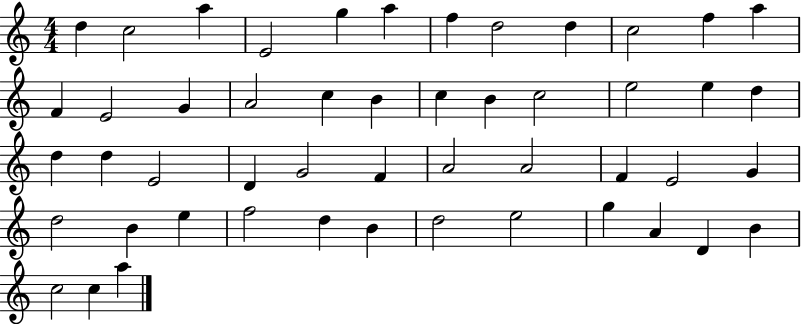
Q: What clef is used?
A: treble